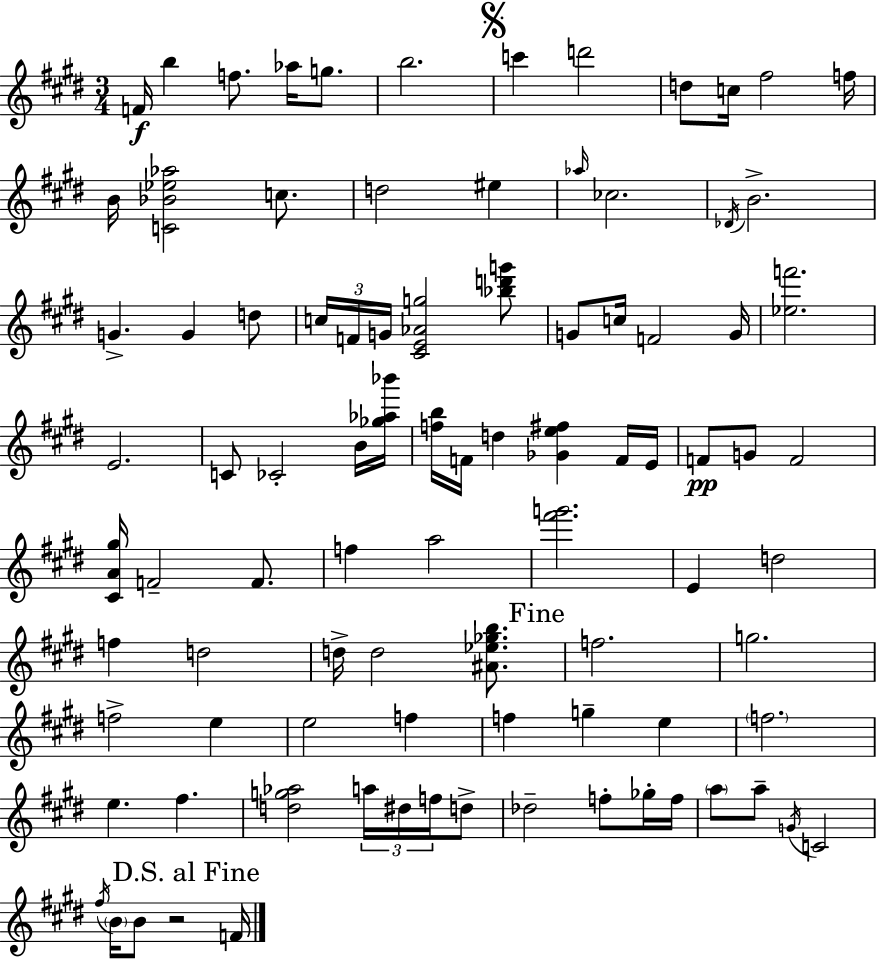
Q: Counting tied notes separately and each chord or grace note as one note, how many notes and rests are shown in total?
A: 91